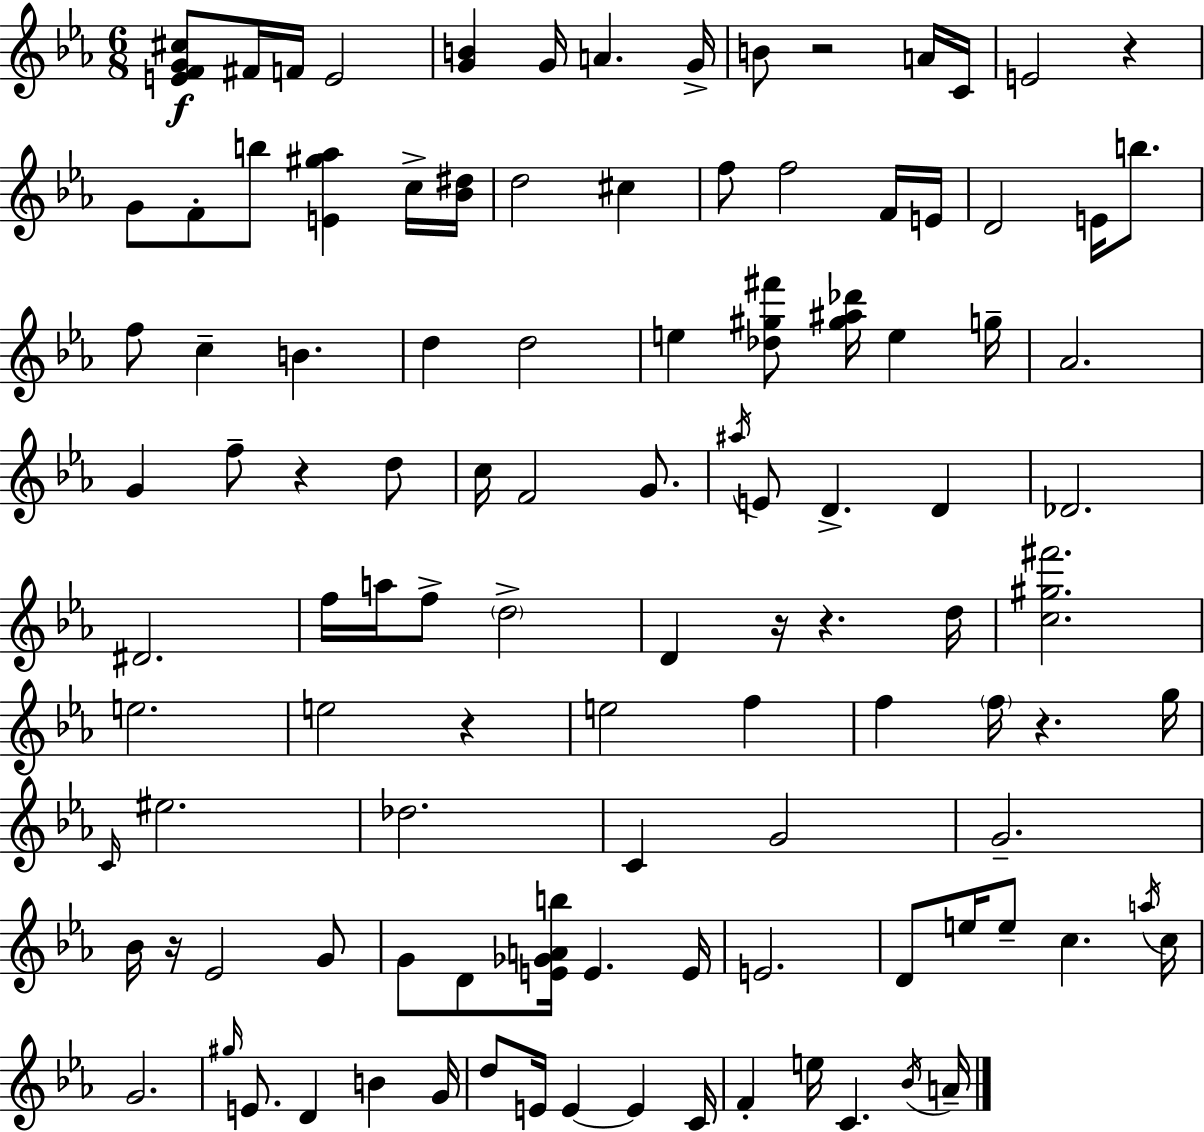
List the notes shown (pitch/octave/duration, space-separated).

[E4,F4,G4,C#5]/e F#4/s F4/s E4/h [G4,B4]/q G4/s A4/q. G4/s B4/e R/h A4/s C4/s E4/h R/q G4/e F4/e B5/e [E4,G#5,Ab5]/q C5/s [Bb4,D#5]/s D5/h C#5/q F5/e F5/h F4/s E4/s D4/h E4/s B5/e. F5/e C5/q B4/q. D5/q D5/h E5/q [Db5,G#5,F#6]/e [G#5,A#5,Db6]/s E5/q G5/s Ab4/h. G4/q F5/e R/q D5/e C5/s F4/h G4/e. {A#5/s} E4/e D4/q. D4/q Db4/h. D#4/h. F5/s A5/s F5/e D5/h D4/q R/s R/q. D5/s [C5,G#5,F#6]/h. E5/h. E5/h R/q E5/h F5/q F5/q F5/s R/q. G5/s {C4/s} E#5/h. Db5/h. C4/q G4/h G4/h. Bb4/s R/s Eb4/h G4/e G4/e D4/e [E4,Gb4,A4,B5]/s E4/q. E4/s E4/h. D4/e E5/s E5/e C5/q. {A5/s} C5/s G4/h. {G#5/s} E4/e. D4/q B4/q G4/s D5/e E4/s E4/q E4/q C4/s F4/q E5/s C4/q. {Bb4/s} A4/s